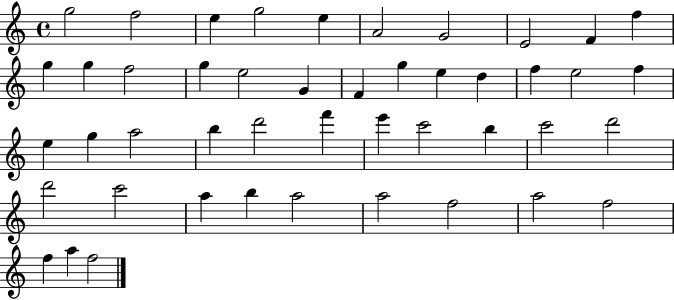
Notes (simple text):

G5/h F5/h E5/q G5/h E5/q A4/h G4/h E4/h F4/q F5/q G5/q G5/q F5/h G5/q E5/h G4/q F4/q G5/q E5/q D5/q F5/q E5/h F5/q E5/q G5/q A5/h B5/q D6/h F6/q E6/q C6/h B5/q C6/h D6/h D6/h C6/h A5/q B5/q A5/h A5/h F5/h A5/h F5/h F5/q A5/q F5/h